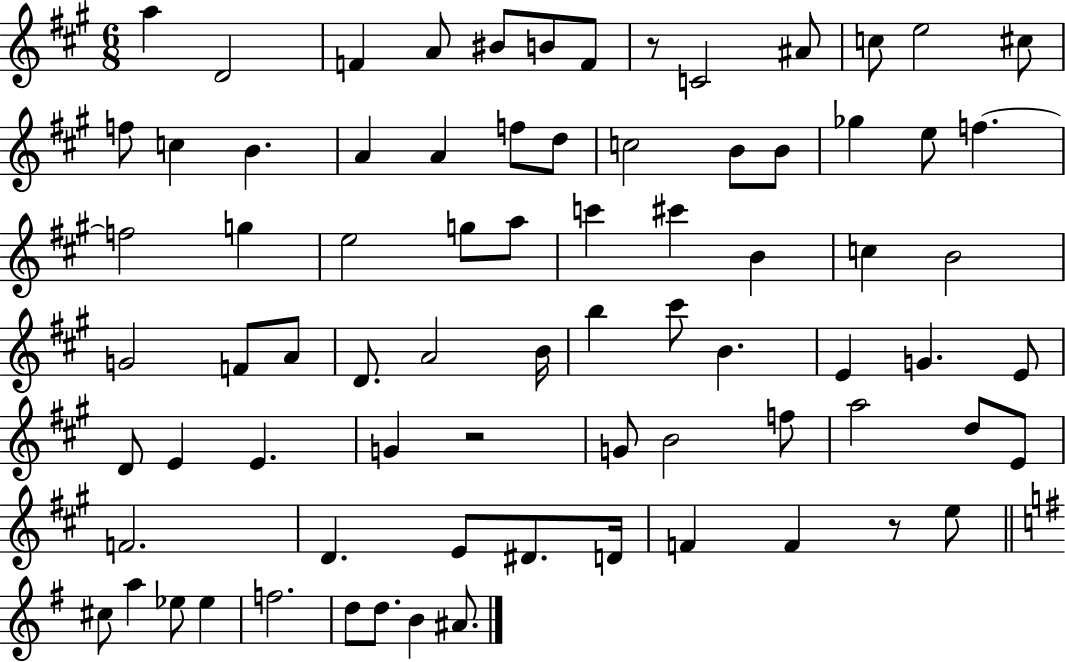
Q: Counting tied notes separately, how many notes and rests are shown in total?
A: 77